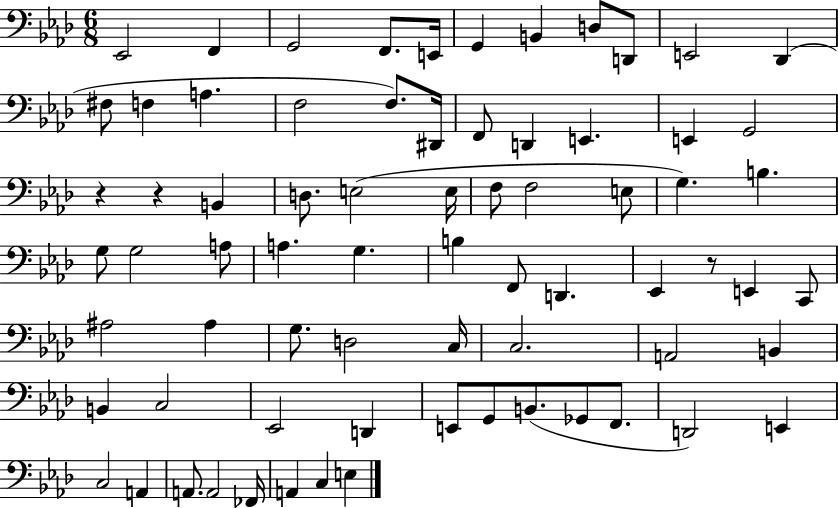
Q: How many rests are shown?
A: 3